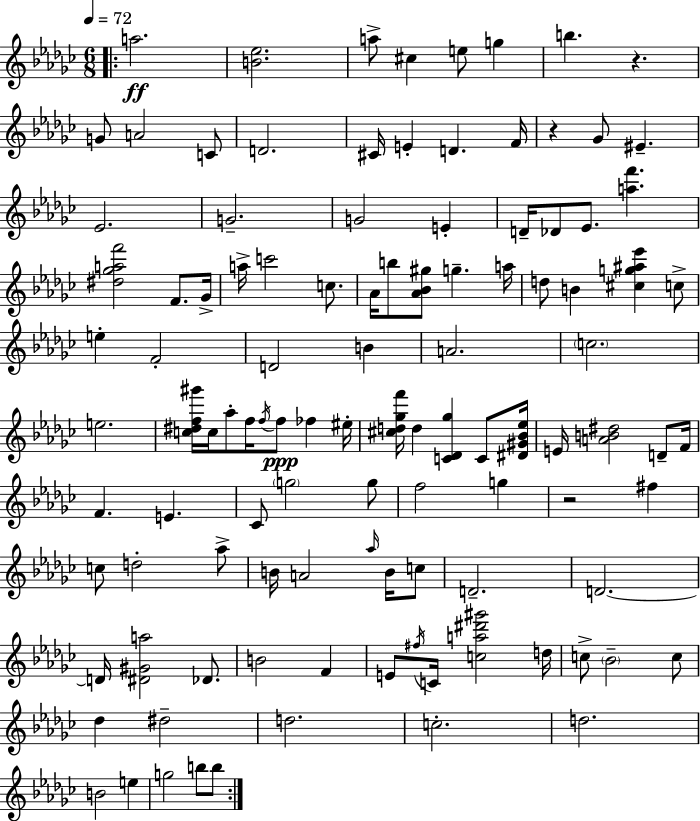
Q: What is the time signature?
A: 6/8